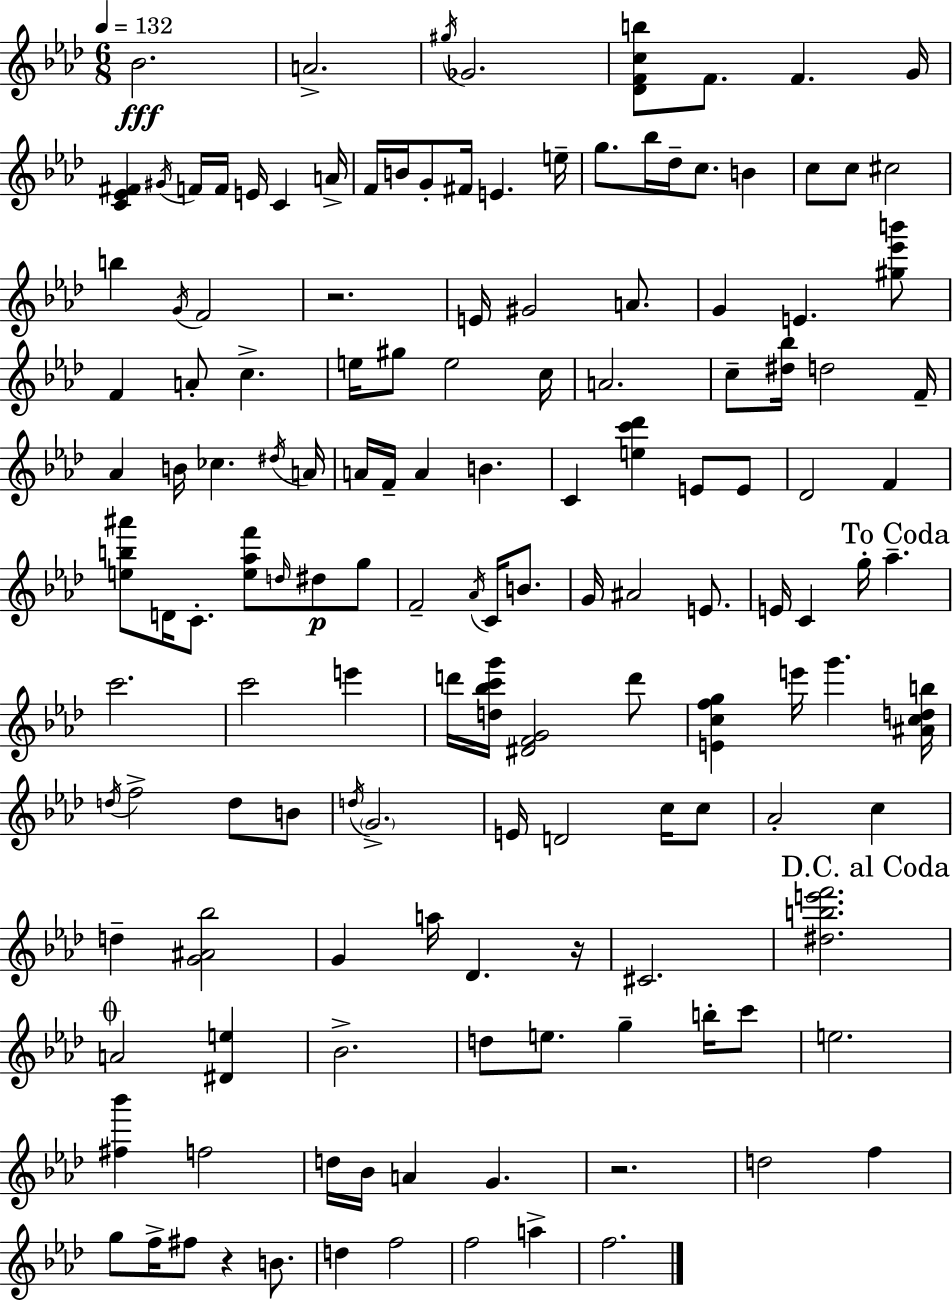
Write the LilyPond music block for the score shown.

{
  \clef treble
  \numericTimeSignature
  \time 6/8
  \key f \minor
  \tempo 4 = 132
  bes'2.\fff | a'2.-> | \acciaccatura { gis''16 } ges'2. | <des' f' c'' b''>8 f'8. f'4. g'16 | \break <c' ees' fis'>4 \acciaccatura { gis'16 } f'16 f'16 e'16 c'4 a'16-> | f'16 b'16 g'8-. fis'16 e'4. e''16-- | g''8. bes''16 des''16-- c''8. b'4 | c''8 c''8 cis''2 | \break b''4 \acciaccatura { g'16 } f'2 | r2. | e'16 gis'2 a'8. | g'4 e'4. <gis'' ees''' b'''>8 | \break f'4 a'8-. c''4.-> | e''16 gis''8 e''2 c''16 | a'2. | c''8-- <dis'' bes''>16 d''2 f'16-- | \break aes'4 b'16 ces''4. \acciaccatura { dis''16 } a'16 | a'16 f'16-- a'4 b'4. | c'4 <e'' c''' des'''>4 e'8 e'8 | des'2 f'4 | \break <e'' b'' ais'''>8 d'16 c'8.-. <e'' aes'' f'''>8 \grace { d''16 } dis''8\p g''8 | f'2-- \acciaccatura { aes'16 } c'16 b'8. | g'16 ais'2 e'8. | e'16 c'4 g''16-. aes''4.-- | \break \once \override Score.RehearsalMark.break-visibility = #begin-of-line-invisible \once \override Score.RehearsalMark.self-alignment-X = #RIGHT \mark "To Coda" c'''2. | c'''2 e'''4 | d'''16 <d'' bes'' c''' g'''>16 <dis' f' g'>2 d'''8 | <e' c'' f'' g''>4 e'''16 g'''4. <ais' c'' d'' b''>16 | \break \acciaccatura { d''16 } f''2-> d''8 b'8 | \acciaccatura { d''16 } \parenthesize g'2.-> | e'16 d'2 c''16 c''8 | aes'2-. c''4 | \break d''4-- <g' ais' bes''>2 | g'4 a''16 des'4. r16 | cis'2. | <dis'' b'' e''' f'''>2. | \break \once \override Score.RehearsalMark.break-visibility = #begin-of-line-invisible \once \override Score.RehearsalMark.self-alignment-X = #RIGHT \mark "D.C. al Coda" <>^\markup { \musicglyph "scripts.coda" } a'2 <dis' e''>4 | bes'2.-> | d''8 e''8. g''4-- b''16-. c'''8 | e''2. | \break <fis'' bes'''>4 f''2 | d''16 bes'16 a'4 g'4. | r2. | d''2 f''4 | \break g''8 f''16-> fis''8 r4 b'8. | d''4 f''2 | f''2 a''4-> | f''2. | \break \bar "|."
}